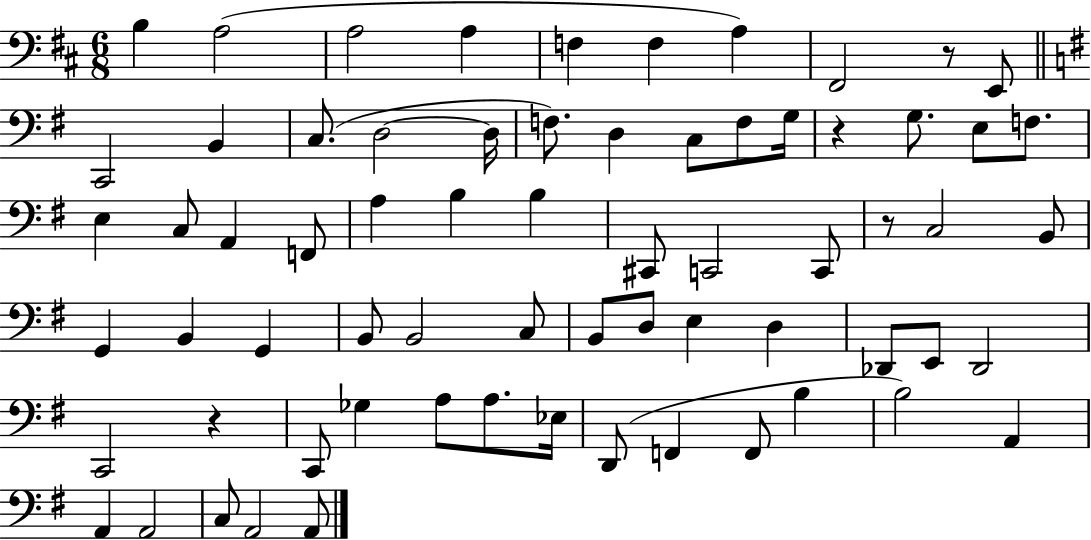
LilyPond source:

{
  \clef bass
  \numericTimeSignature
  \time 6/8
  \key d \major
  b4 a2( | a2 a4 | f4 f4 a4) | fis,2 r8 e,8 | \break \bar "||" \break \key g \major c,2 b,4 | c8.( d2~ d16 | f8.) d4 c8 f8 g16 | r4 g8. e8 f8. | \break e4 c8 a,4 f,8 | a4 b4 b4 | cis,8 c,2 c,8 | r8 c2 b,8 | \break g,4 b,4 g,4 | b,8 b,2 c8 | b,8 d8 e4 d4 | des,8 e,8 des,2 | \break c,2 r4 | c,8 ges4 a8 a8. ees16 | d,8( f,4 f,8 b4 | b2) a,4 | \break a,4 a,2 | c8 a,2 a,8 | \bar "|."
}